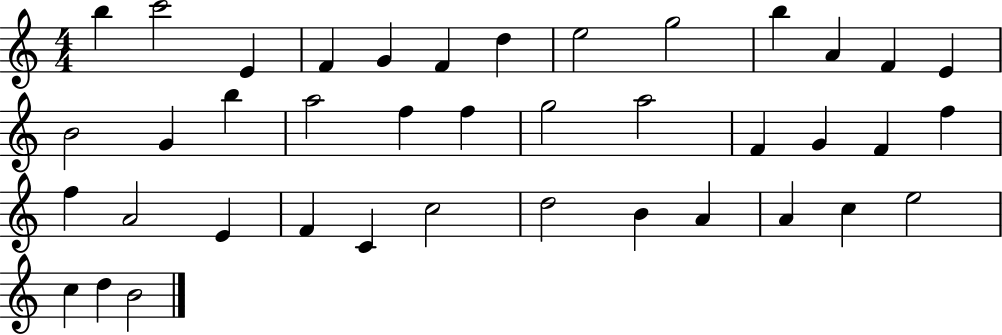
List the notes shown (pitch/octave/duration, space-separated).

B5/q C6/h E4/q F4/q G4/q F4/q D5/q E5/h G5/h B5/q A4/q F4/q E4/q B4/h G4/q B5/q A5/h F5/q F5/q G5/h A5/h F4/q G4/q F4/q F5/q F5/q A4/h E4/q F4/q C4/q C5/h D5/h B4/q A4/q A4/q C5/q E5/h C5/q D5/q B4/h